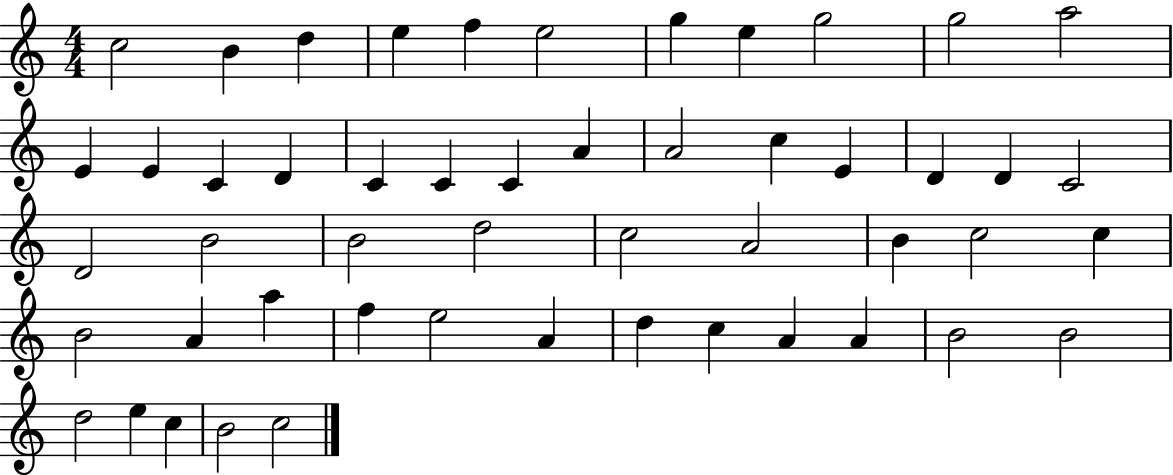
{
  \clef treble
  \numericTimeSignature
  \time 4/4
  \key c \major
  c''2 b'4 d''4 | e''4 f''4 e''2 | g''4 e''4 g''2 | g''2 a''2 | \break e'4 e'4 c'4 d'4 | c'4 c'4 c'4 a'4 | a'2 c''4 e'4 | d'4 d'4 c'2 | \break d'2 b'2 | b'2 d''2 | c''2 a'2 | b'4 c''2 c''4 | \break b'2 a'4 a''4 | f''4 e''2 a'4 | d''4 c''4 a'4 a'4 | b'2 b'2 | \break d''2 e''4 c''4 | b'2 c''2 | \bar "|."
}